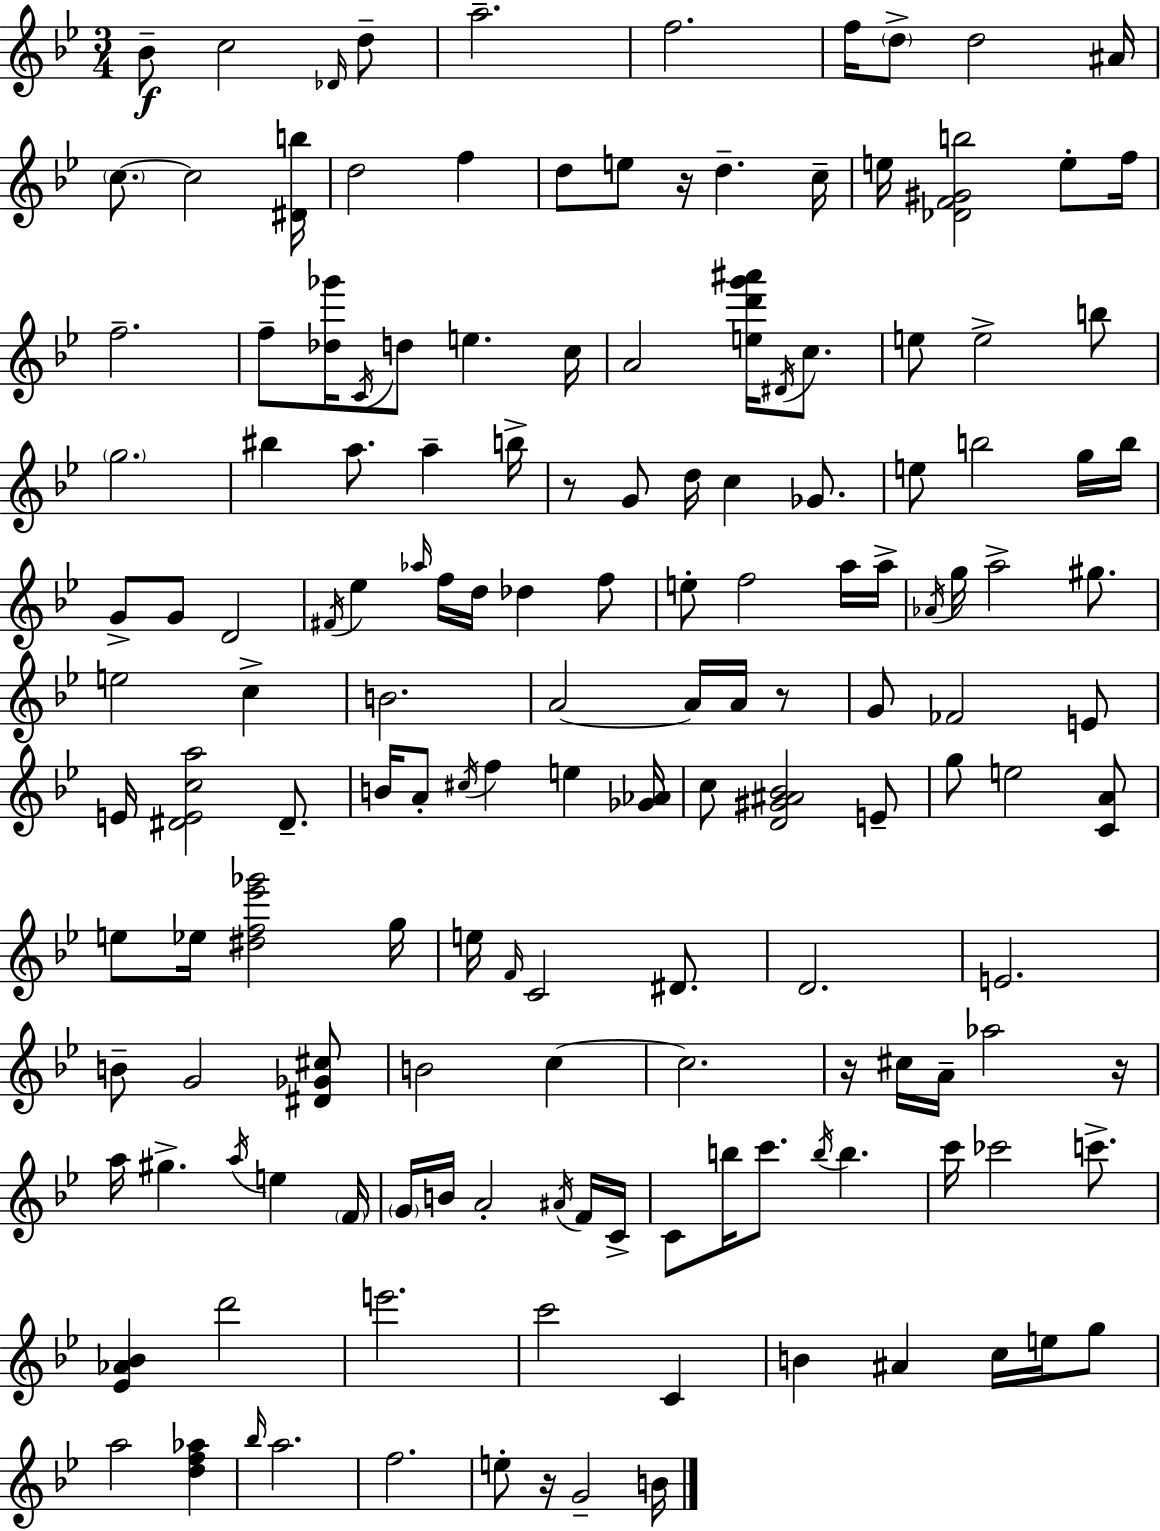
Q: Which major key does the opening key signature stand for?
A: Bb major